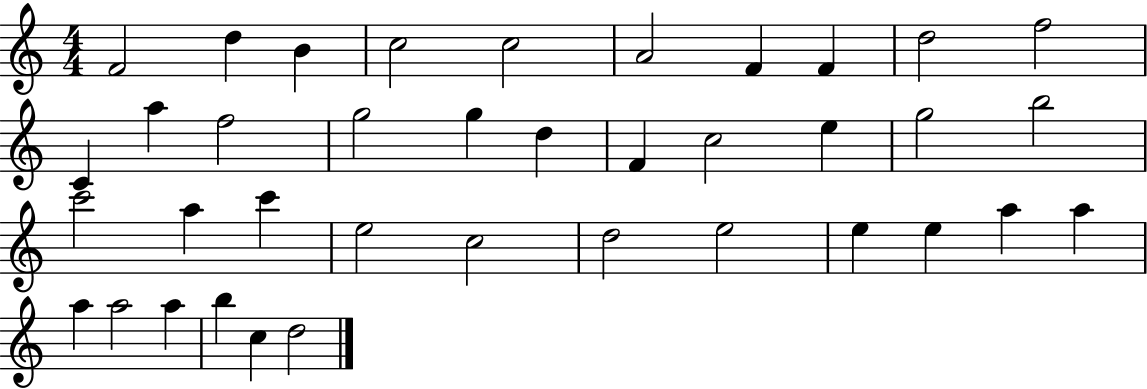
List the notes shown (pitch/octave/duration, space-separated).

F4/h D5/q B4/q C5/h C5/h A4/h F4/q F4/q D5/h F5/h C4/q A5/q F5/h G5/h G5/q D5/q F4/q C5/h E5/q G5/h B5/h C6/h A5/q C6/q E5/h C5/h D5/h E5/h E5/q E5/q A5/q A5/q A5/q A5/h A5/q B5/q C5/q D5/h